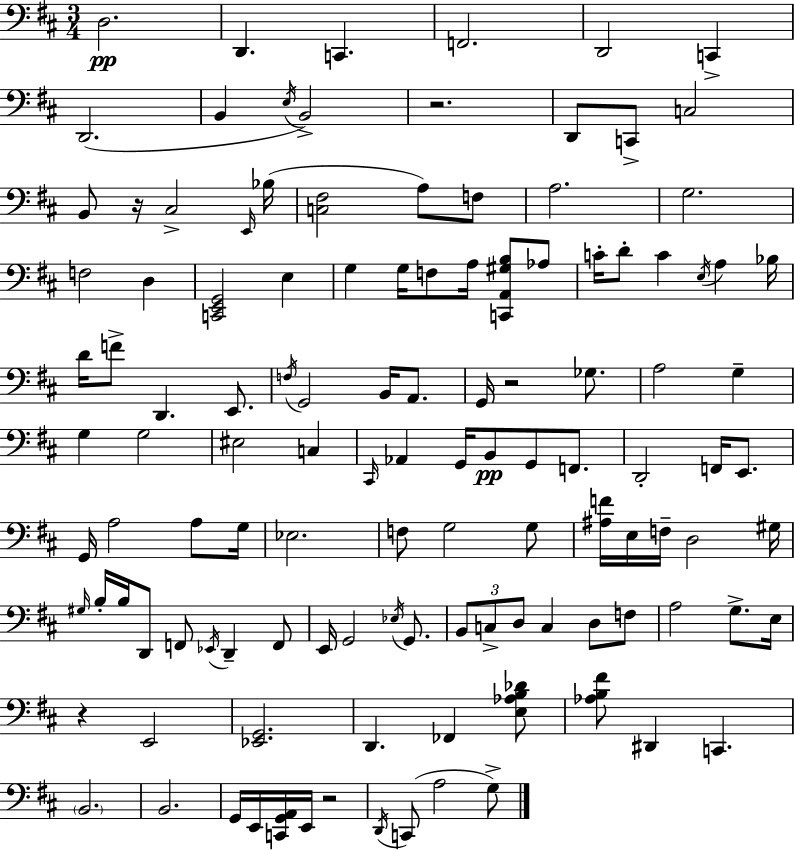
D3/h. D2/q. C2/q. F2/h. D2/h C2/q D2/h. B2/q {E3/s} B2/h R/h. D2/e C2/e C3/h B2/e R/s C#3/h {E2/s} Bb3/s [C3,F#3]/h A3/e F3/e A3/h. G3/h. F3/h D3/q [C2,E2,G2]/h E3/q G3/q G3/s F3/e A3/s [C2,A2,G#3,B3]/e Ab3/e C4/s D4/e C4/q {E3/s} A3/q Bb3/s D4/s F4/e D2/q. E2/e. {F3/s} G2/h B2/s A2/e. G2/s R/h Gb3/e. A3/h G3/q G3/q G3/h E#3/h C3/q {C#2/s} Ab2/q G2/s B2/e G2/e F2/e. D2/h F2/s E2/e. G2/s A3/h A3/e G3/s Eb3/h. F3/e G3/h G3/e [A#3,F4]/s E3/s F3/s D3/h G#3/s {G#3/s} B3/s B3/s D2/e F2/e {Eb2/s} D2/q F2/e E2/s G2/h {Eb3/s} G2/e. 3(B2/e C3/e D3/e) C3/q D3/e F3/e A3/h G3/e. E3/s R/q E2/h [Eb2,G2]/h. D2/q. Fb2/q [E3,Ab3,B3,Db4]/e [Ab3,B3,F#4]/e D#2/q C2/q. B2/h. B2/h. G2/s E2/s [C2,G2,A2]/s E2/s R/h {D2/s} C2/e A3/h G3/e